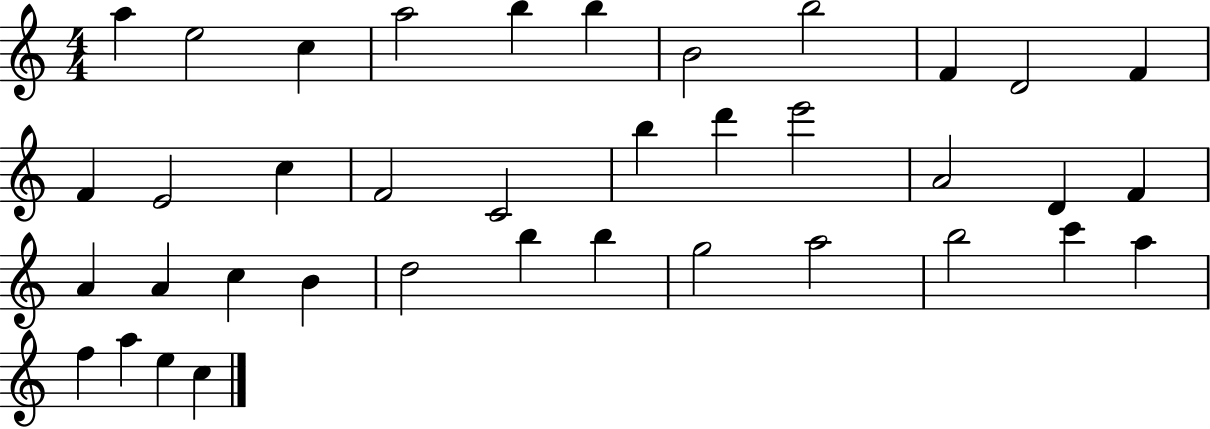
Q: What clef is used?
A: treble